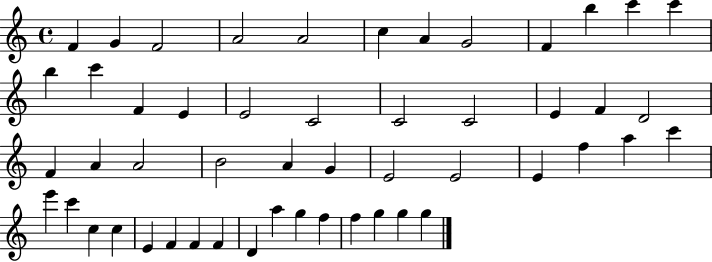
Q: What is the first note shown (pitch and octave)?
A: F4